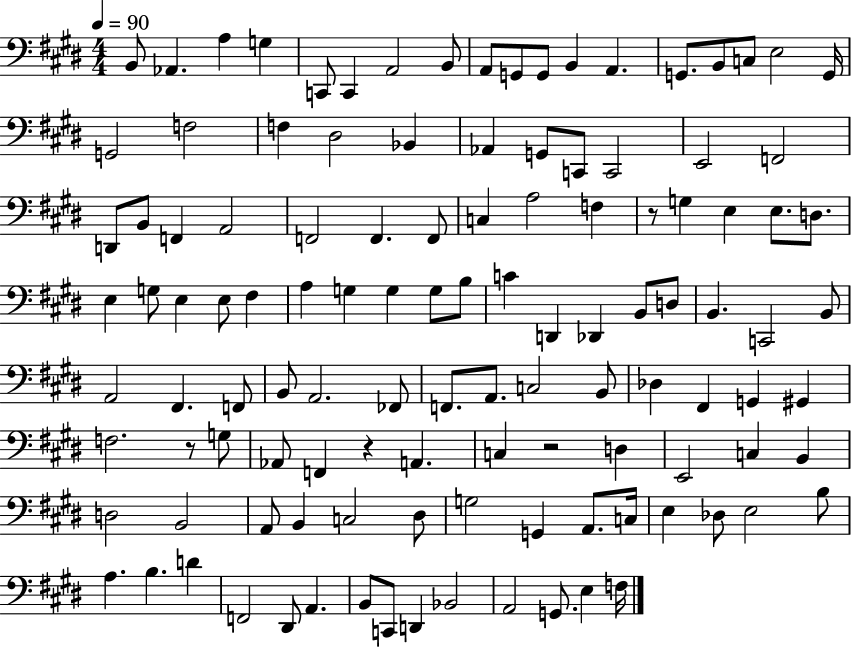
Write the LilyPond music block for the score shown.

{
  \clef bass
  \numericTimeSignature
  \time 4/4
  \key e \major
  \tempo 4 = 90
  b,8 aes,4. a4 g4 | c,8 c,4 a,2 b,8 | a,8 g,8 g,8 b,4 a,4. | g,8. b,8 c8 e2 g,16 | \break g,2 f2 | f4 dis2 bes,4 | aes,4 g,8 c,8 c,2 | e,2 f,2 | \break d,8 b,8 f,4 a,2 | f,2 f,4. f,8 | c4 a2 f4 | r8 g4 e4 e8. d8. | \break e4 g8 e4 e8 fis4 | a4 g4 g4 g8 b8 | c'4 d,4 des,4 b,8 d8 | b,4. c,2 b,8 | \break a,2 fis,4. f,8 | b,8 a,2. fes,8 | f,8. a,8. c2 b,8 | des4 fis,4 g,4 gis,4 | \break f2. r8 g8 | aes,8 f,4 r4 a,4. | c4 r2 d4 | e,2 c4 b,4 | \break d2 b,2 | a,8 b,4 c2 dis8 | g2 g,4 a,8. c16 | e4 des8 e2 b8 | \break a4. b4. d'4 | f,2 dis,8 a,4. | b,8 c,8 d,4 bes,2 | a,2 g,8. e4 f16 | \break \bar "|."
}